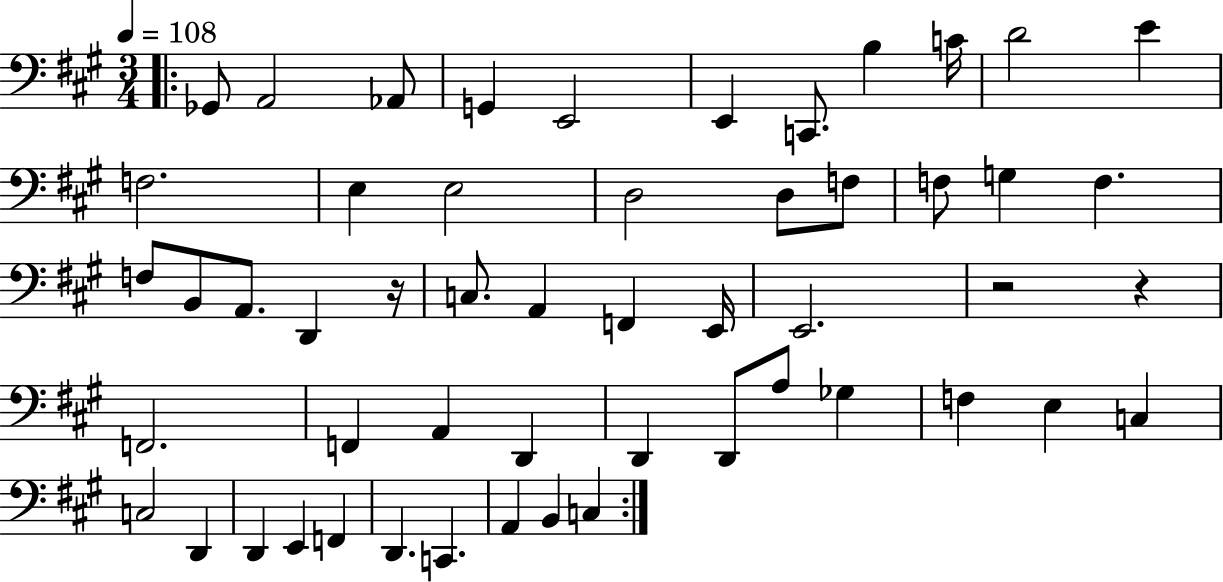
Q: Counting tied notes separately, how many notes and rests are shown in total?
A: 53